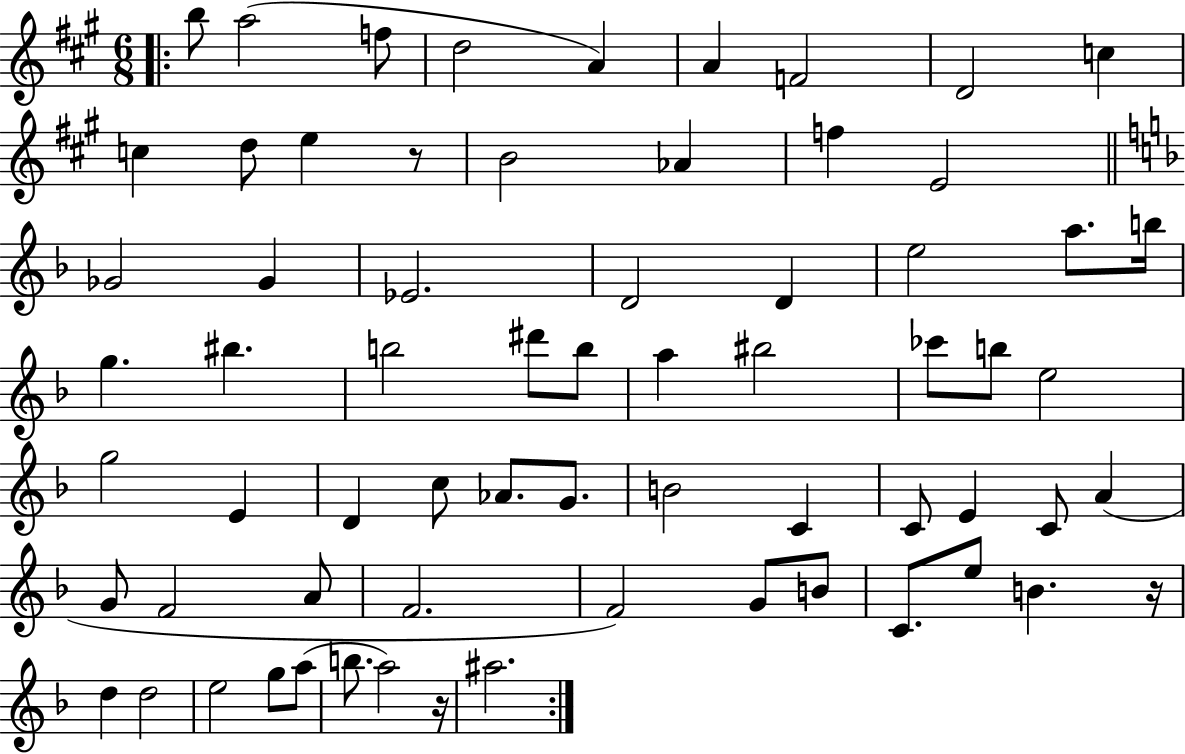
{
  \clef treble
  \numericTimeSignature
  \time 6/8
  \key a \major
  \repeat volta 2 { \bar ".|:" b''8 a''2( f''8 | d''2 a'4) | a'4 f'2 | d'2 c''4 | \break c''4 d''8 e''4 r8 | b'2 aes'4 | f''4 e'2 | \bar "||" \break \key d \minor ges'2 ges'4 | ees'2. | d'2 d'4 | e''2 a''8. b''16 | \break g''4. bis''4. | b''2 dis'''8 b''8 | a''4 bis''2 | ces'''8 b''8 e''2 | \break g''2 e'4 | d'4 c''8 aes'8. g'8. | b'2 c'4 | c'8 e'4 c'8 a'4( | \break g'8 f'2 a'8 | f'2. | f'2) g'8 b'8 | c'8. e''8 b'4. r16 | \break d''4 d''2 | e''2 g''8 a''8( | b''8. a''2) r16 | ais''2. | \break }
}